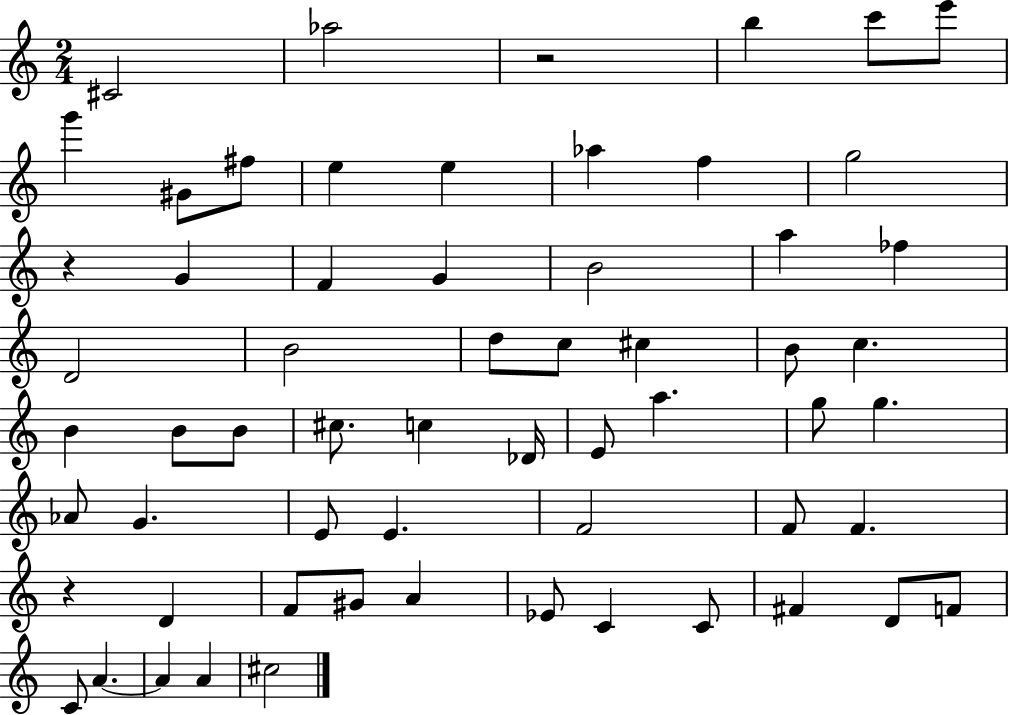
C#4/h Ab5/h R/h B5/q C6/e E6/e G6/q G#4/e F#5/e E5/q E5/q Ab5/q F5/q G5/h R/q G4/q F4/q G4/q B4/h A5/q Fb5/q D4/h B4/h D5/e C5/e C#5/q B4/e C5/q. B4/q B4/e B4/e C#5/e. C5/q Db4/s E4/e A5/q. G5/e G5/q. Ab4/e G4/q. E4/e E4/q. F4/h F4/e F4/q. R/q D4/q F4/e G#4/e A4/q Eb4/e C4/q C4/e F#4/q D4/e F4/e C4/e A4/q. A4/q A4/q C#5/h